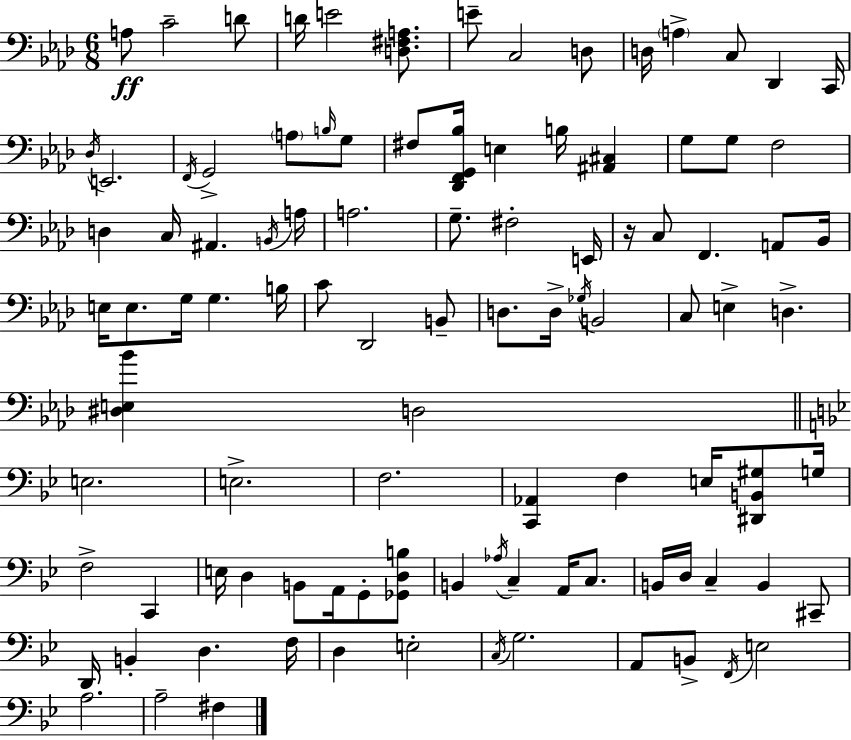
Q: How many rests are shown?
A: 1